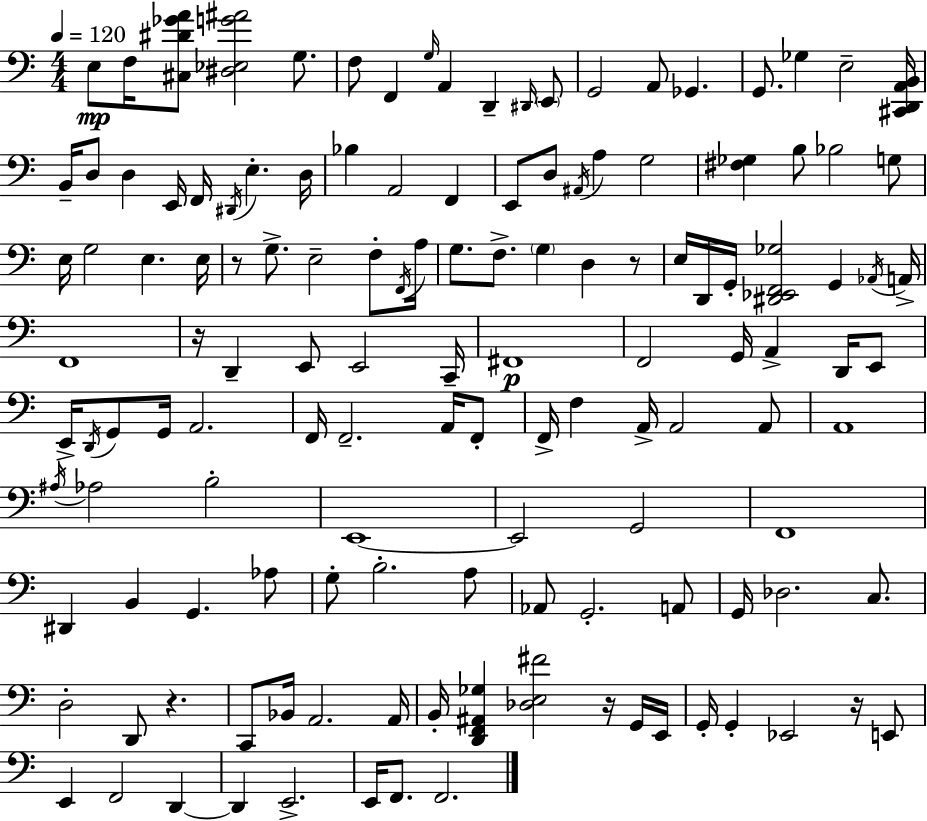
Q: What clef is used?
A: bass